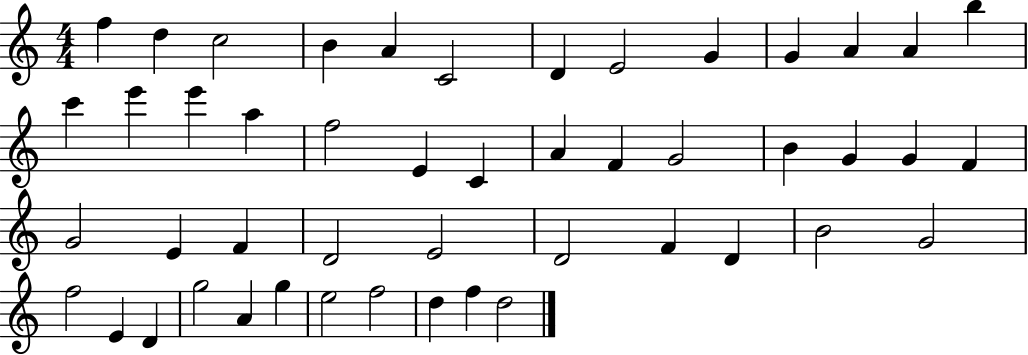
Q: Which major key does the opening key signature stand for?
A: C major